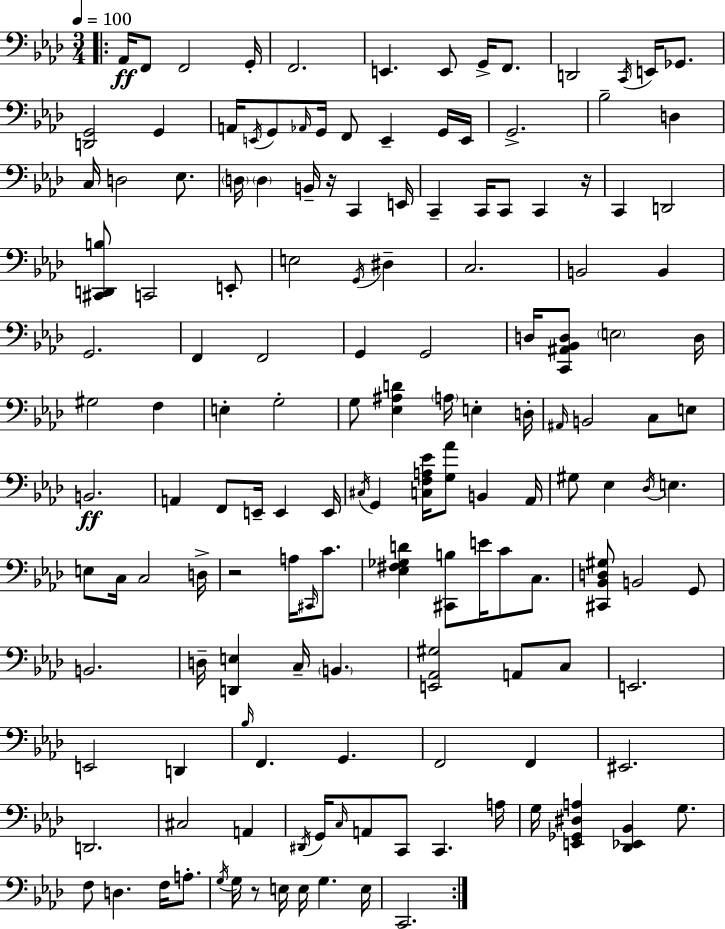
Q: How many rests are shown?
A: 4